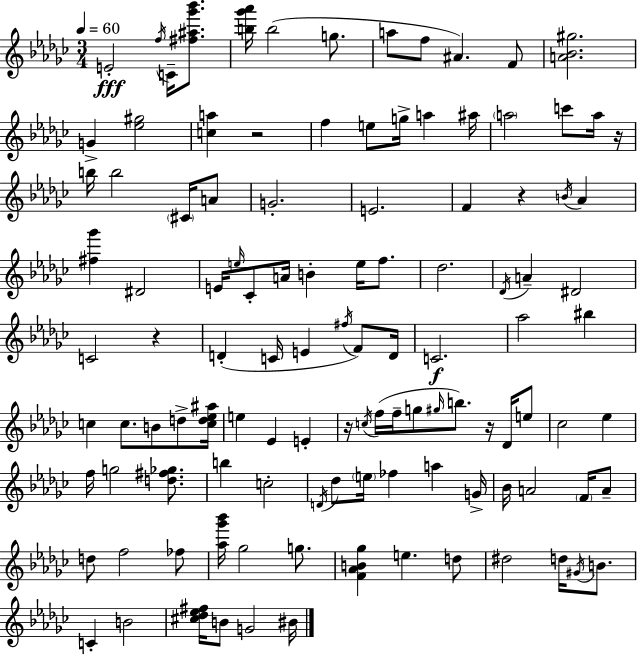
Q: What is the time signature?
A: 3/4